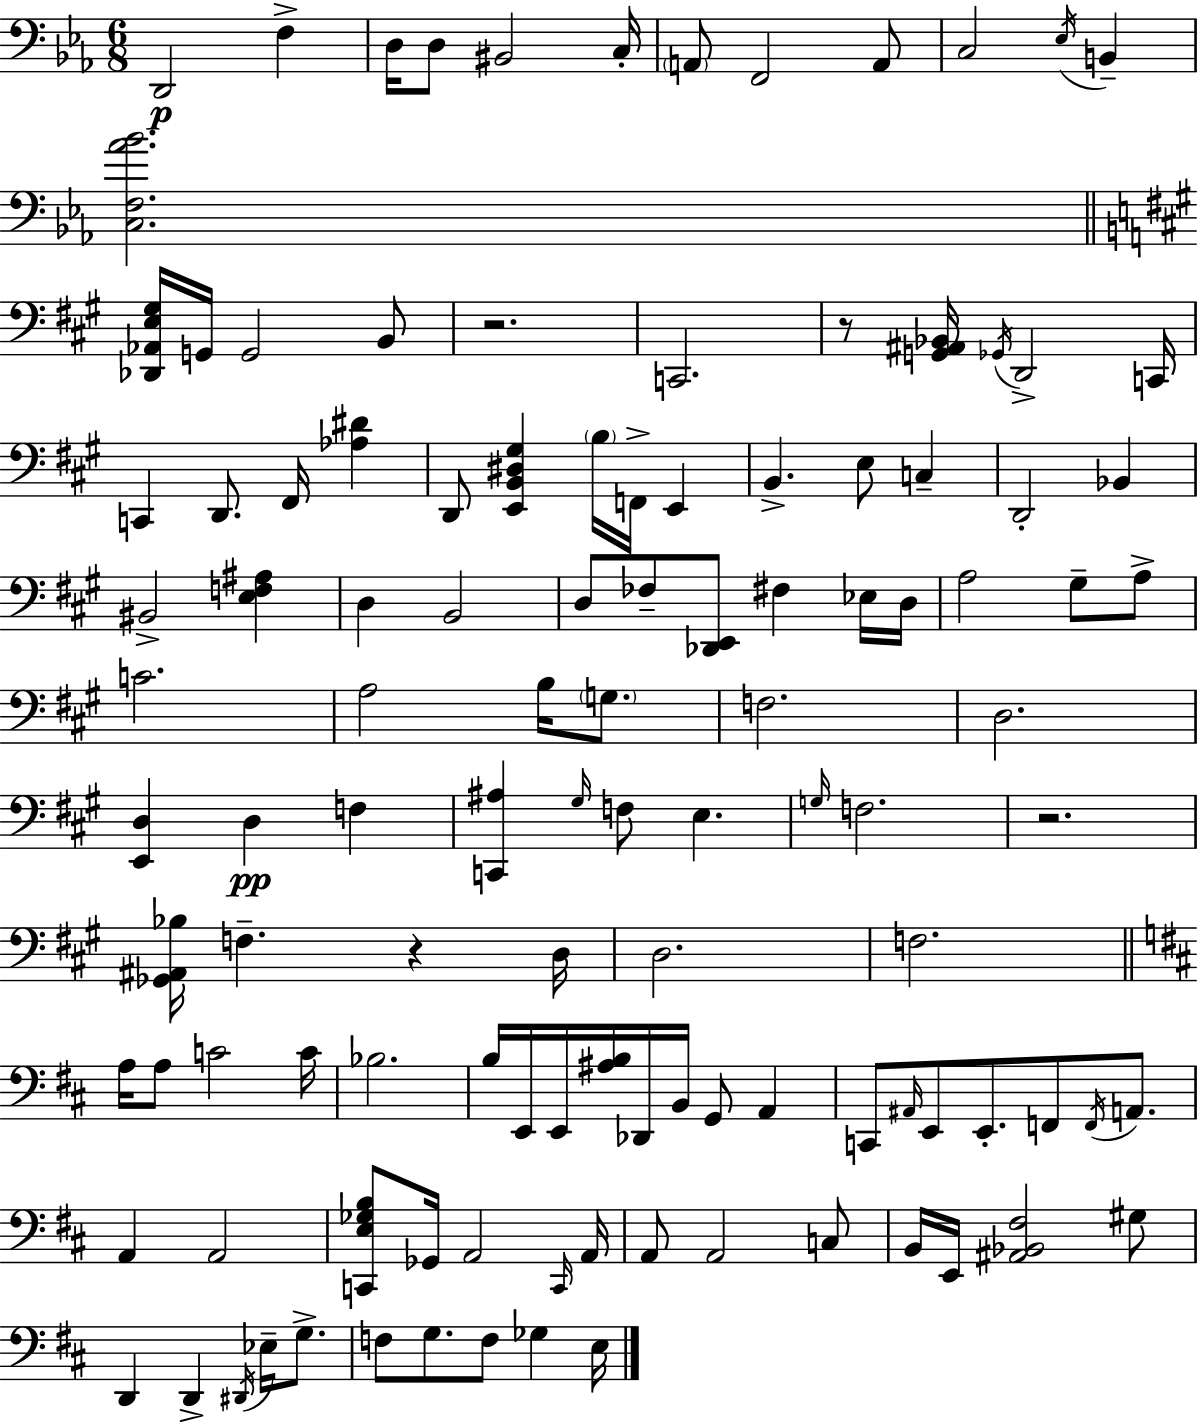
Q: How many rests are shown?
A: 4